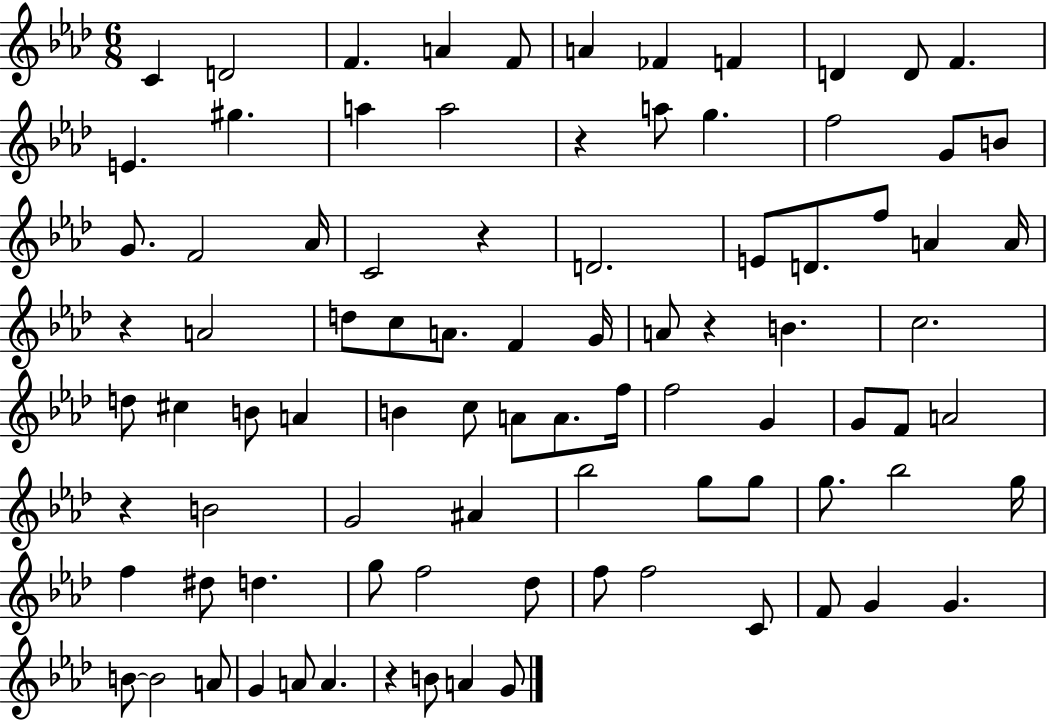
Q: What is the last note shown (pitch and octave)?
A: G4